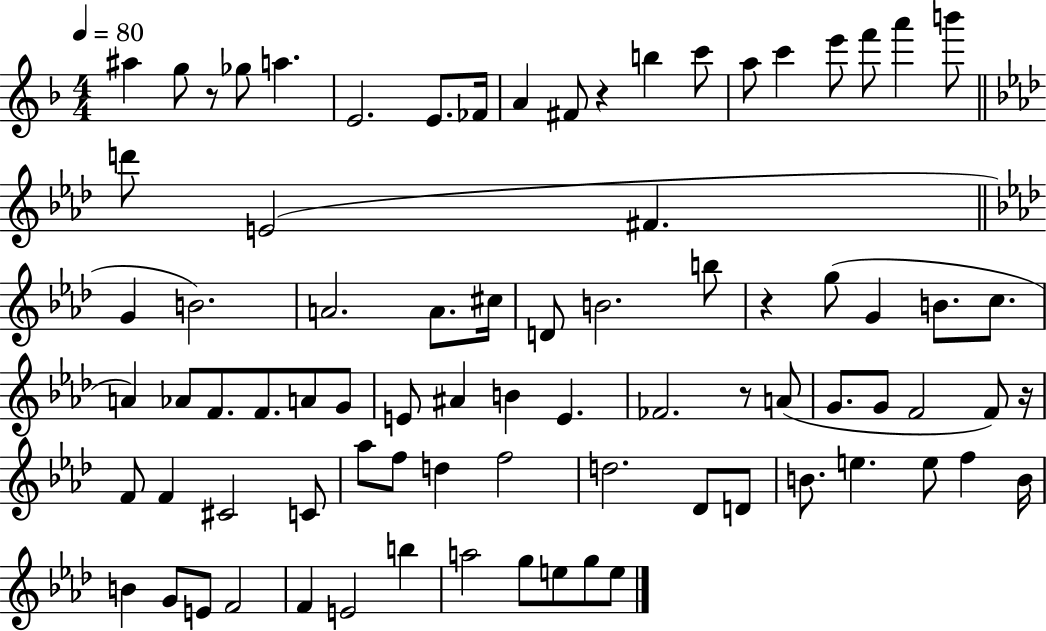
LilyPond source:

{
  \clef treble
  \numericTimeSignature
  \time 4/4
  \key f \major
  \tempo 4 = 80
  ais''4 g''8 r8 ges''8 a''4. | e'2. e'8. fes'16 | a'4 fis'8 r4 b''4 c'''8 | a''8 c'''4 e'''8 f'''8 a'''4 b'''8 | \break \bar "||" \break \key aes \major d'''8 e'2( fis'4. | \bar "||" \break \key aes \major g'4 b'2.) | a'2. a'8. cis''16 | d'8 b'2. b''8 | r4 g''8( g'4 b'8. c''8. | \break a'4) aes'8 f'8. f'8. a'8 g'8 | e'8 ais'4 b'4 e'4. | fes'2. r8 a'8( | g'8. g'8 f'2 f'8) r16 | \break f'8 f'4 cis'2 c'8 | aes''8 f''8 d''4 f''2 | d''2. des'8 d'8 | b'8. e''4. e''8 f''4 b'16 | \break b'4 g'8 e'8 f'2 | f'4 e'2 b''4 | a''2 g''8 e''8 g''8 e''8 | \bar "|."
}